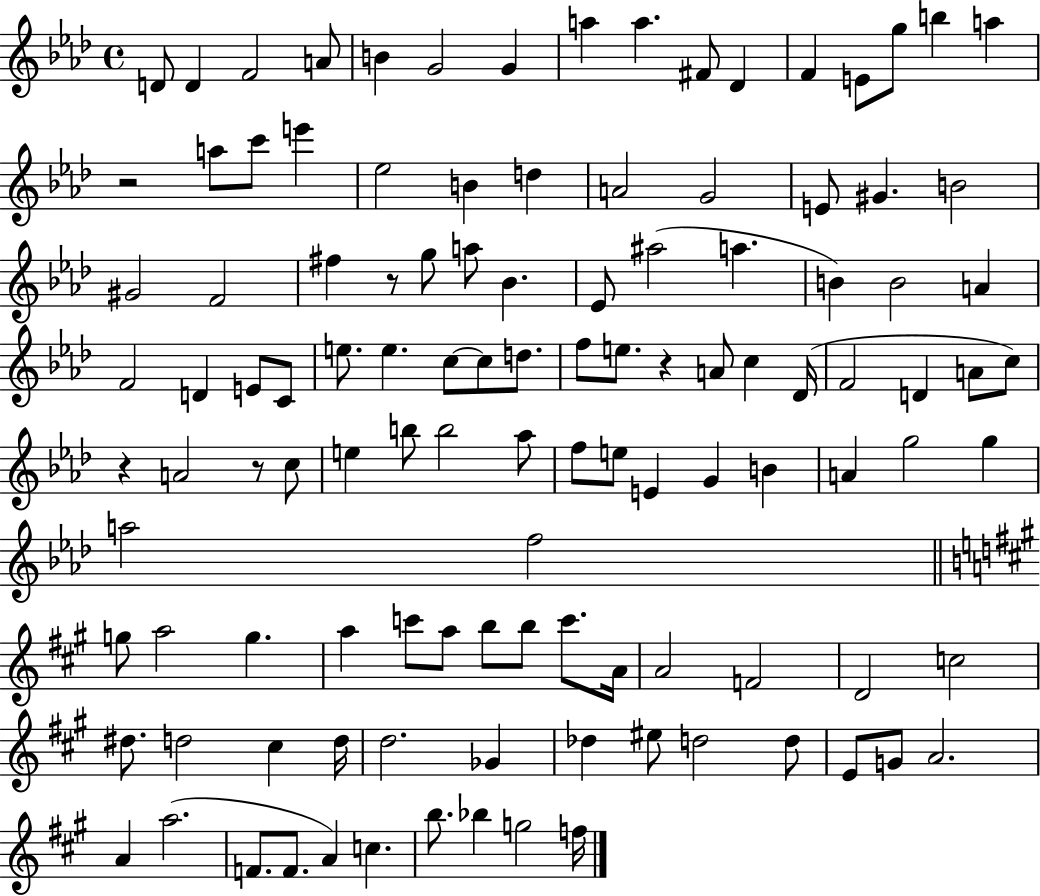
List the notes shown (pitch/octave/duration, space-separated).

D4/e D4/q F4/h A4/e B4/q G4/h G4/q A5/q A5/q. F#4/e Db4/q F4/q E4/e G5/e B5/q A5/q R/h A5/e C6/e E6/q Eb5/h B4/q D5/q A4/h G4/h E4/e G#4/q. B4/h G#4/h F4/h F#5/q R/e G5/e A5/e Bb4/q. Eb4/e A#5/h A5/q. B4/q B4/h A4/q F4/h D4/q E4/e C4/e E5/e. E5/q. C5/e C5/e D5/e. F5/e E5/e. R/q A4/e C5/q Db4/s F4/h D4/q A4/e C5/e R/q A4/h R/e C5/e E5/q B5/e B5/h Ab5/e F5/e E5/e E4/q G4/q B4/q A4/q G5/h G5/q A5/h F5/h G5/e A5/h G5/q. A5/q C6/e A5/e B5/e B5/e C6/e. A4/s A4/h F4/h D4/h C5/h D#5/e. D5/h C#5/q D5/s D5/h. Gb4/q Db5/q E#5/e D5/h D5/e E4/e G4/e A4/h. A4/q A5/h. F4/e. F4/e. A4/q C5/q. B5/e. Bb5/q G5/h F5/s